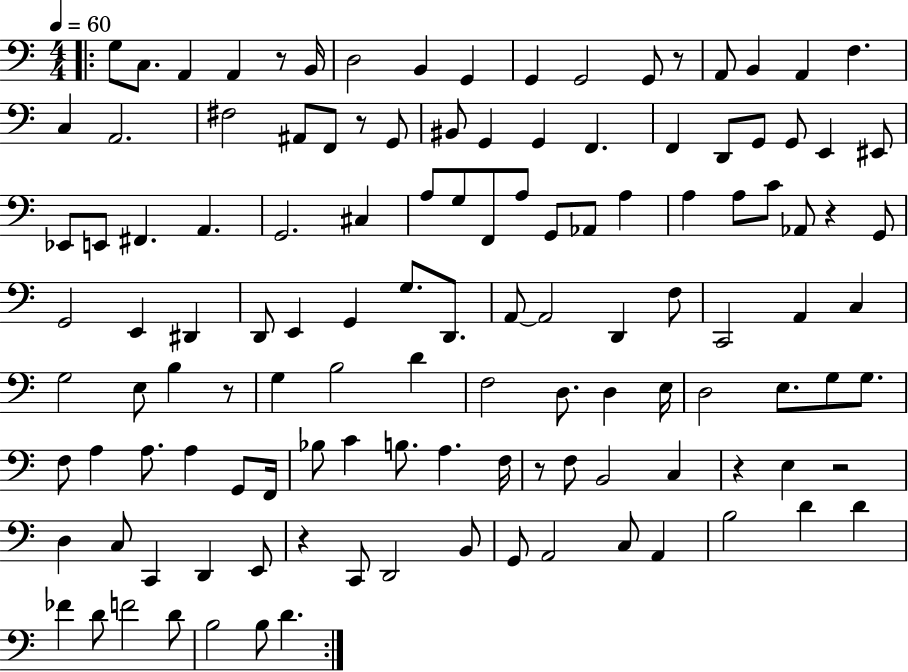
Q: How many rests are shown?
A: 9